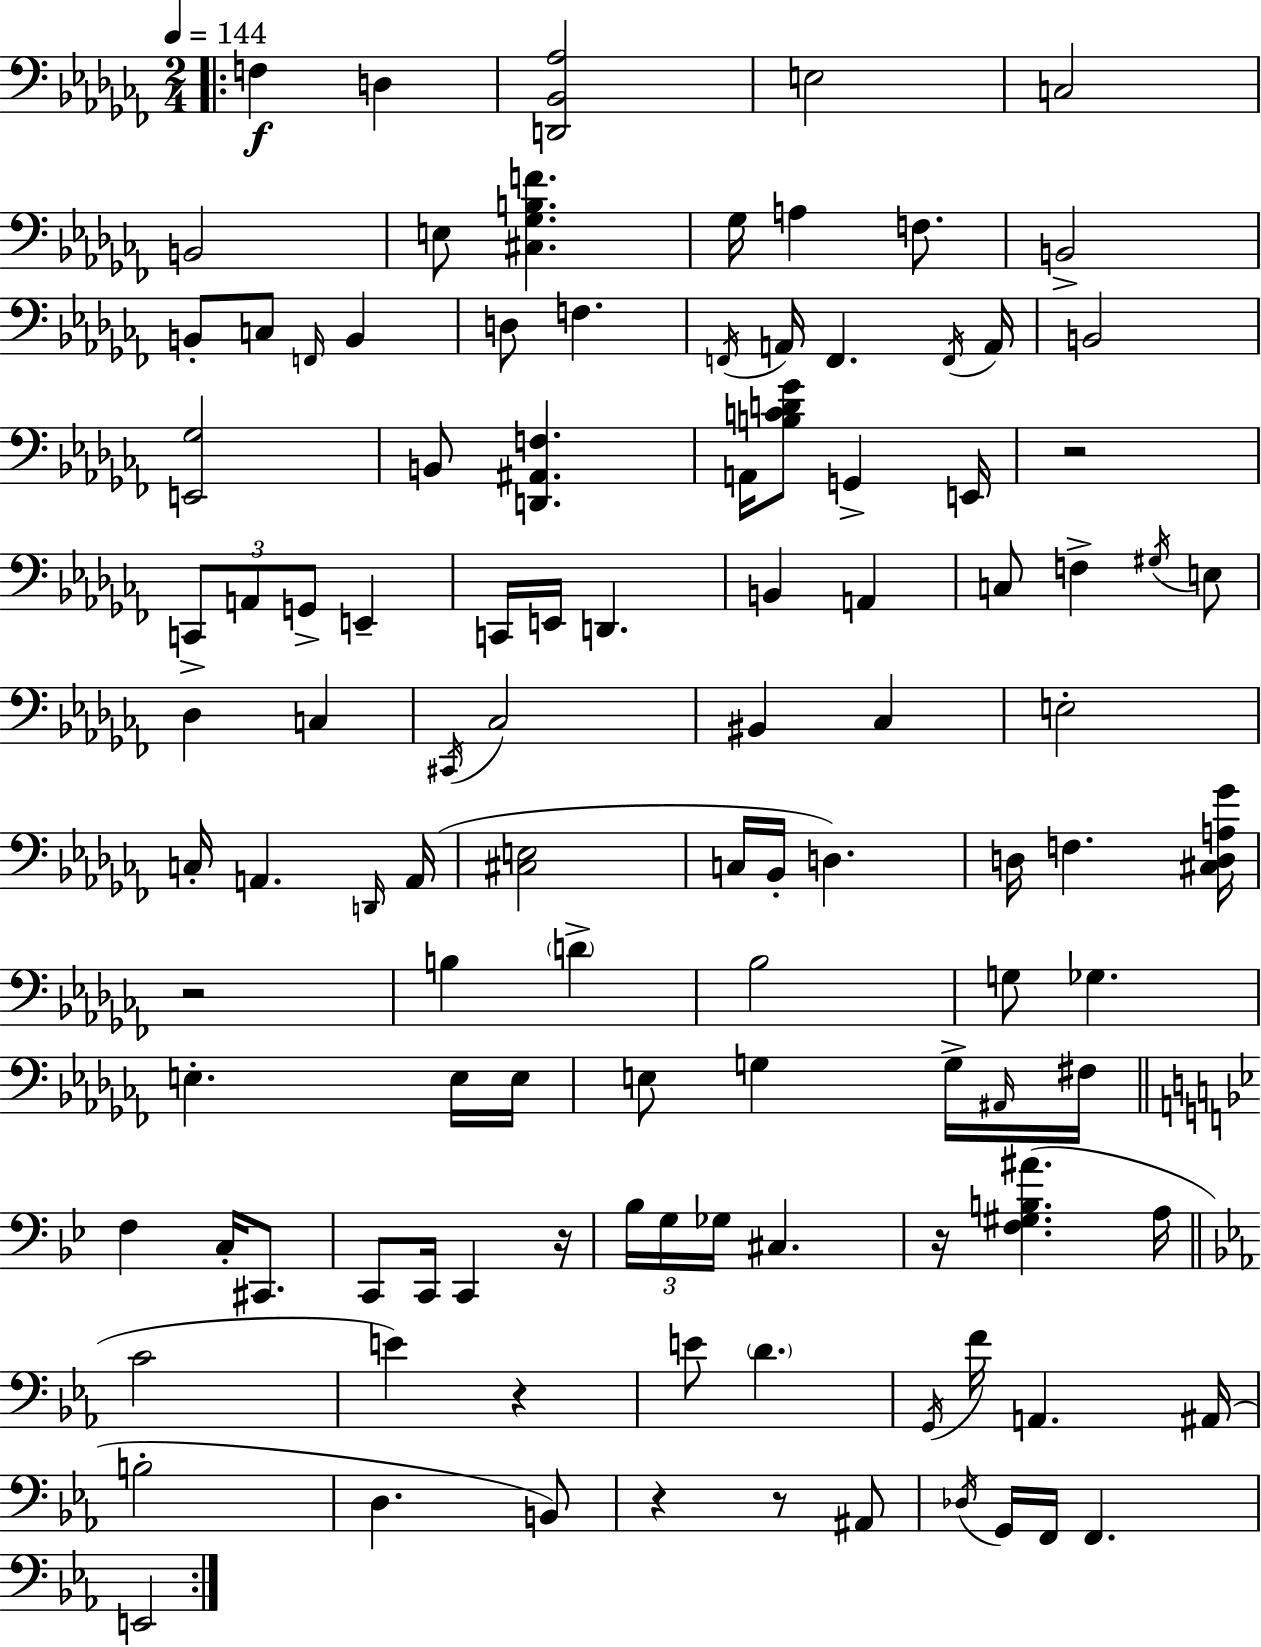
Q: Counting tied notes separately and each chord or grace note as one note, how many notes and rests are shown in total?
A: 111